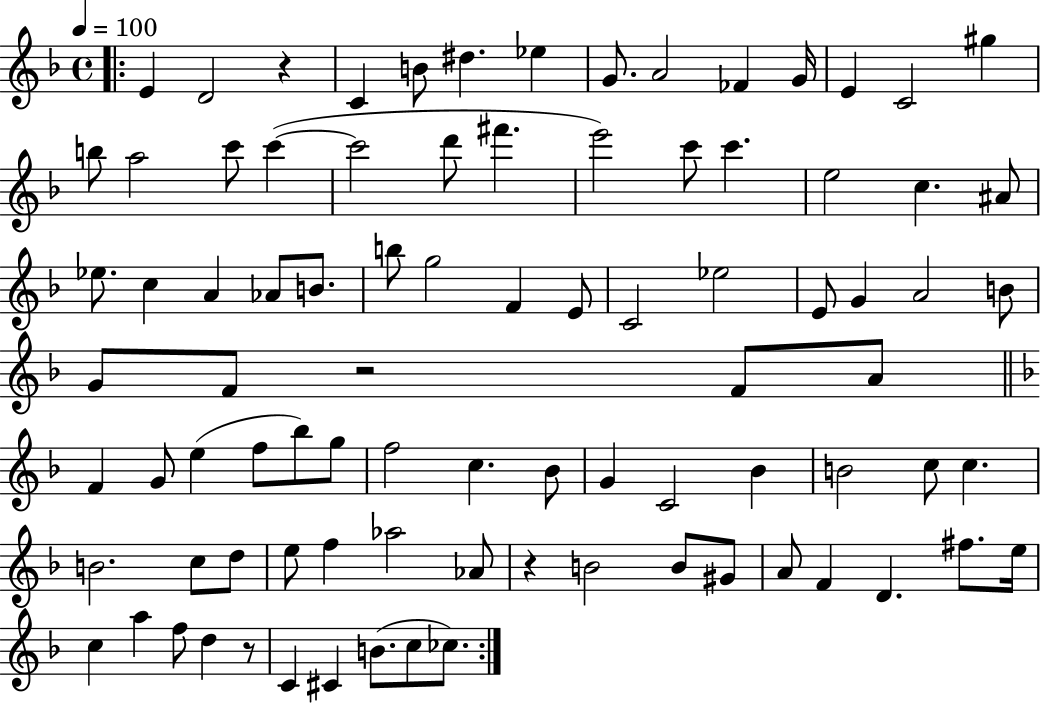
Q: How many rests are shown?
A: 4